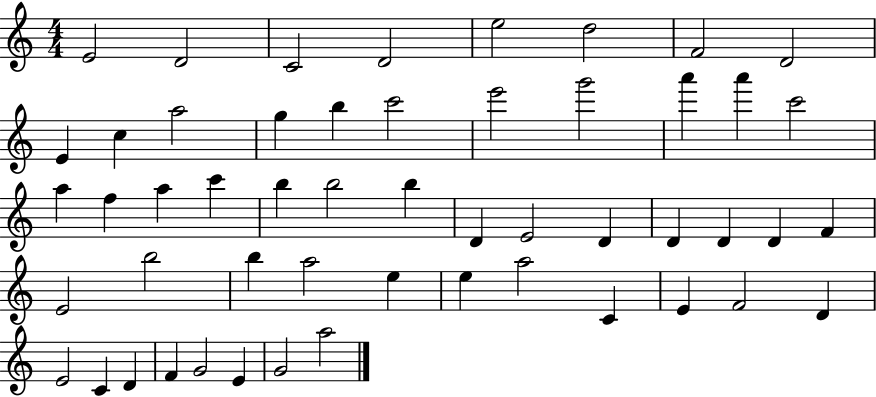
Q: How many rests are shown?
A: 0